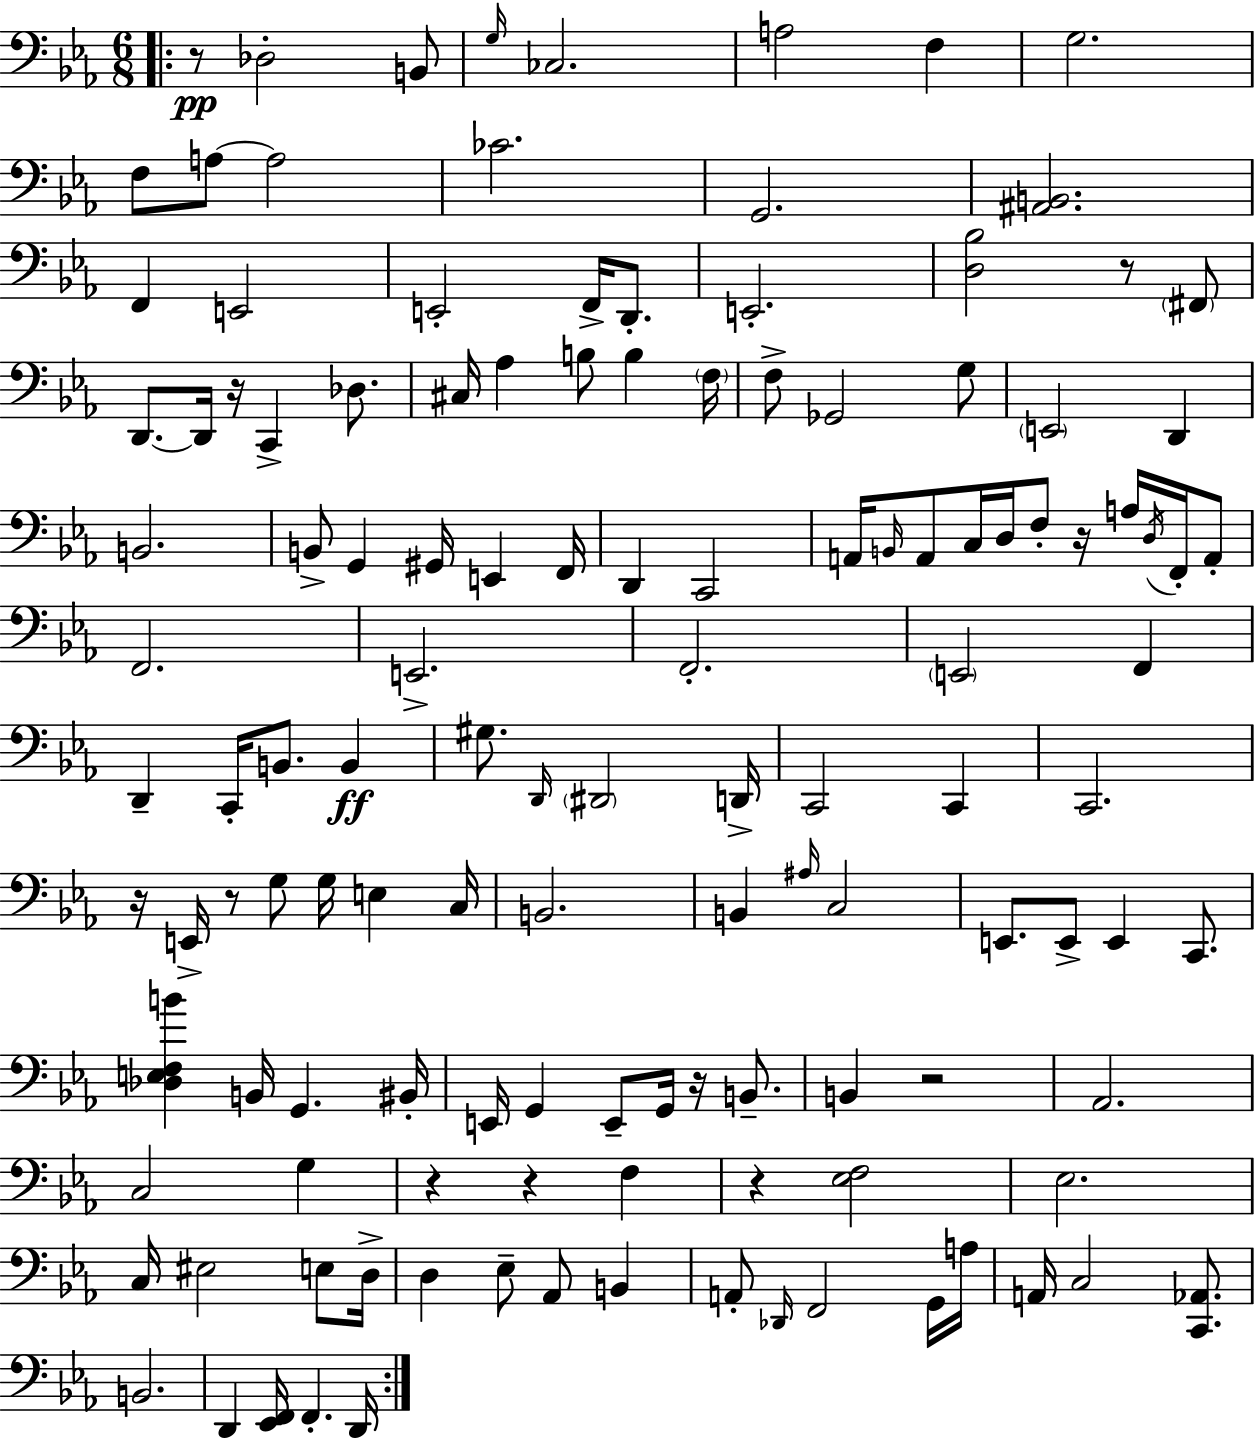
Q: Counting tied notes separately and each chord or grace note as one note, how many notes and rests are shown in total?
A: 130